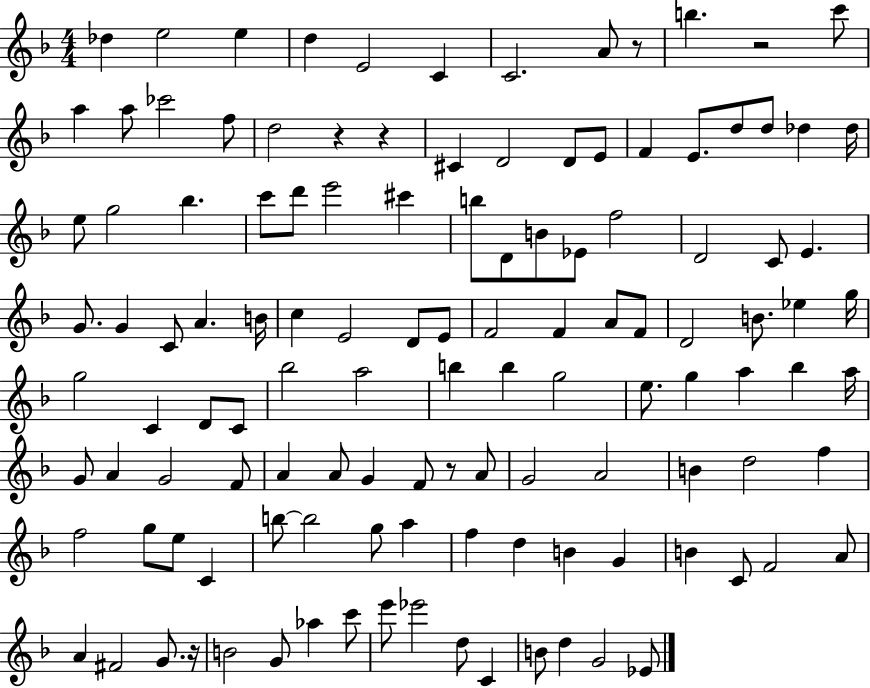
{
  \clef treble
  \numericTimeSignature
  \time 4/4
  \key f \major
  des''4 e''2 e''4 | d''4 e'2 c'4 | c'2. a'8 r8 | b''4. r2 c'''8 | \break a''4 a''8 ces'''2 f''8 | d''2 r4 r4 | cis'4 d'2 d'8 e'8 | f'4 e'8. d''8 d''8 des''4 des''16 | \break e''8 g''2 bes''4. | c'''8 d'''8 e'''2 cis'''4 | b''8 d'8 b'8 ees'8 f''2 | d'2 c'8 e'4. | \break g'8. g'4 c'8 a'4. b'16 | c''4 e'2 d'8 e'8 | f'2 f'4 a'8 f'8 | d'2 b'8. ees''4 g''16 | \break g''2 c'4 d'8 c'8 | bes''2 a''2 | b''4 b''4 g''2 | e''8. g''4 a''4 bes''4 a''16 | \break g'8 a'4 g'2 f'8 | a'4 a'8 g'4 f'8 r8 a'8 | g'2 a'2 | b'4 d''2 f''4 | \break f''2 g''8 e''8 c'4 | b''8~ b''2 g''8 a''4 | f''4 d''4 b'4 g'4 | b'4 c'8 f'2 a'8 | \break a'4 fis'2 g'8. r16 | b'2 g'8 aes''4 c'''8 | e'''8 ees'''2 d''8 c'4 | b'8 d''4 g'2 ees'8 | \break \bar "|."
}